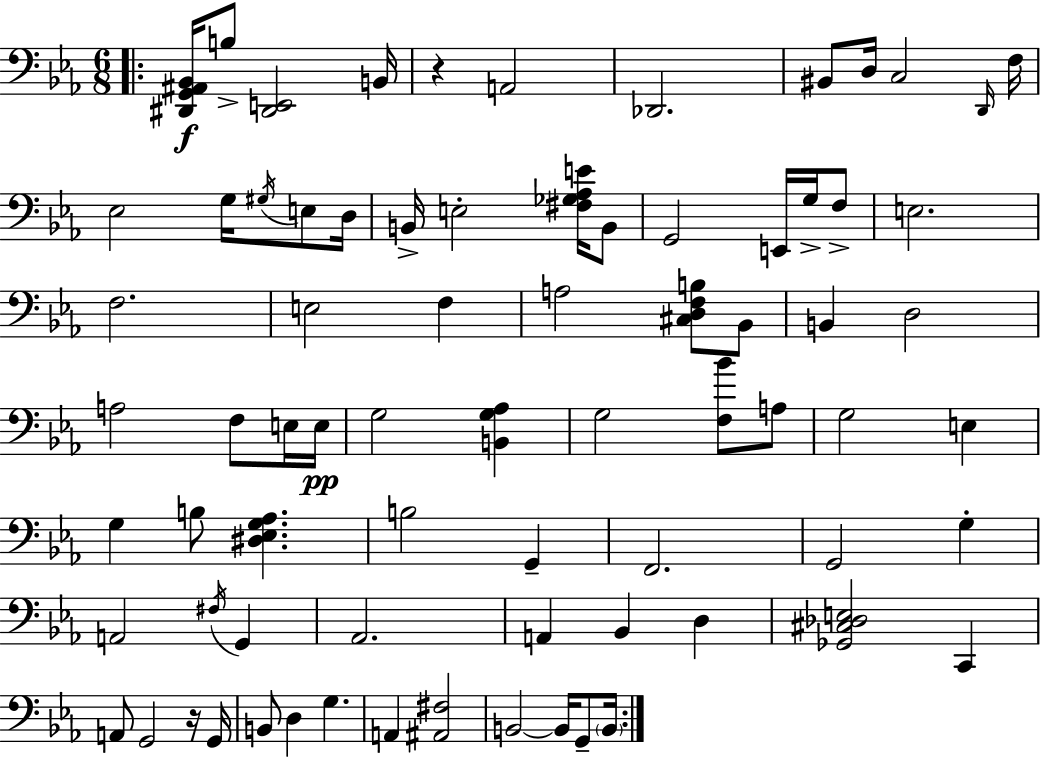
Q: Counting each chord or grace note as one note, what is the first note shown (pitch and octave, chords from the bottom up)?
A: [D#2,G2,A#2,Bb2]